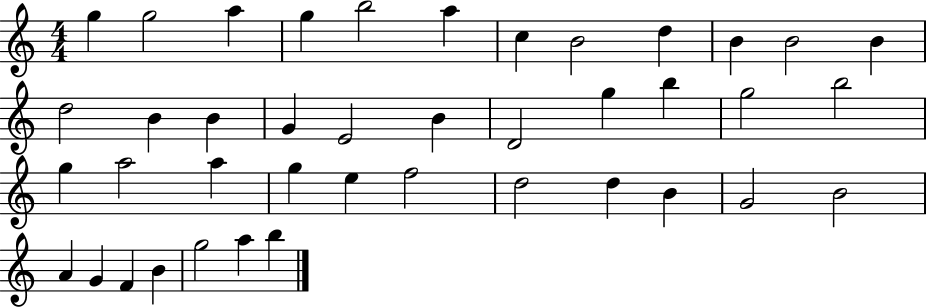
{
  \clef treble
  \numericTimeSignature
  \time 4/4
  \key c \major
  g''4 g''2 a''4 | g''4 b''2 a''4 | c''4 b'2 d''4 | b'4 b'2 b'4 | \break d''2 b'4 b'4 | g'4 e'2 b'4 | d'2 g''4 b''4 | g''2 b''2 | \break g''4 a''2 a''4 | g''4 e''4 f''2 | d''2 d''4 b'4 | g'2 b'2 | \break a'4 g'4 f'4 b'4 | g''2 a''4 b''4 | \bar "|."
}